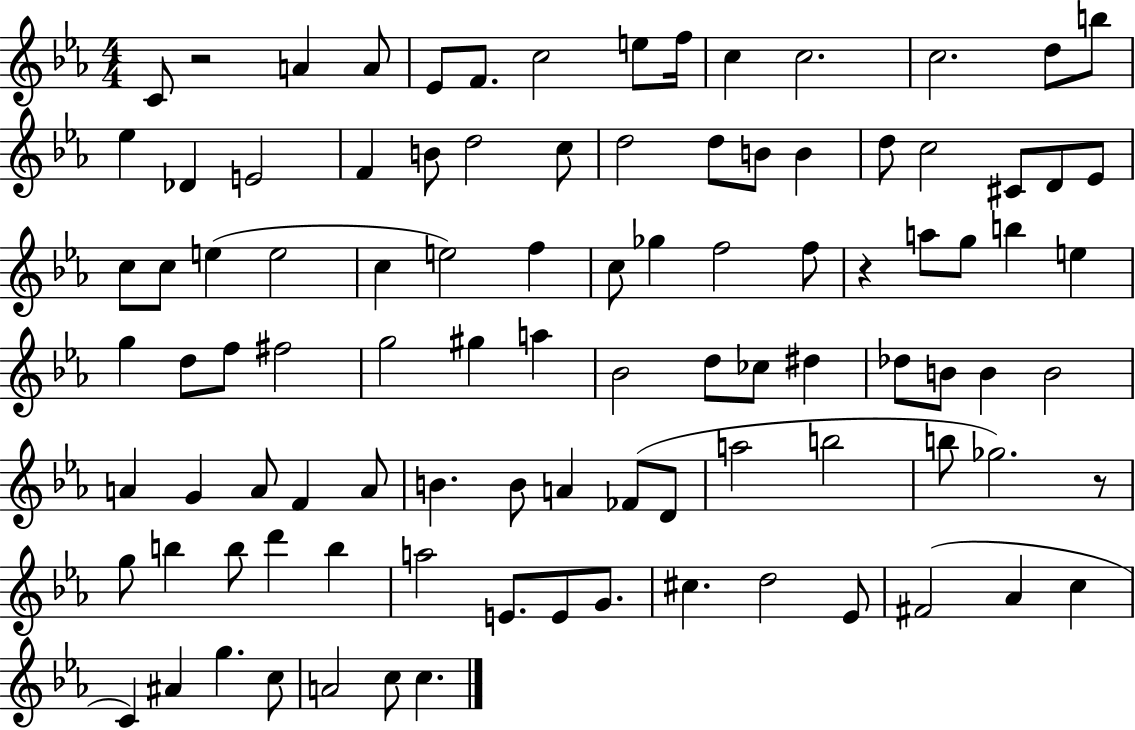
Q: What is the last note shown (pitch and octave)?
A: C5